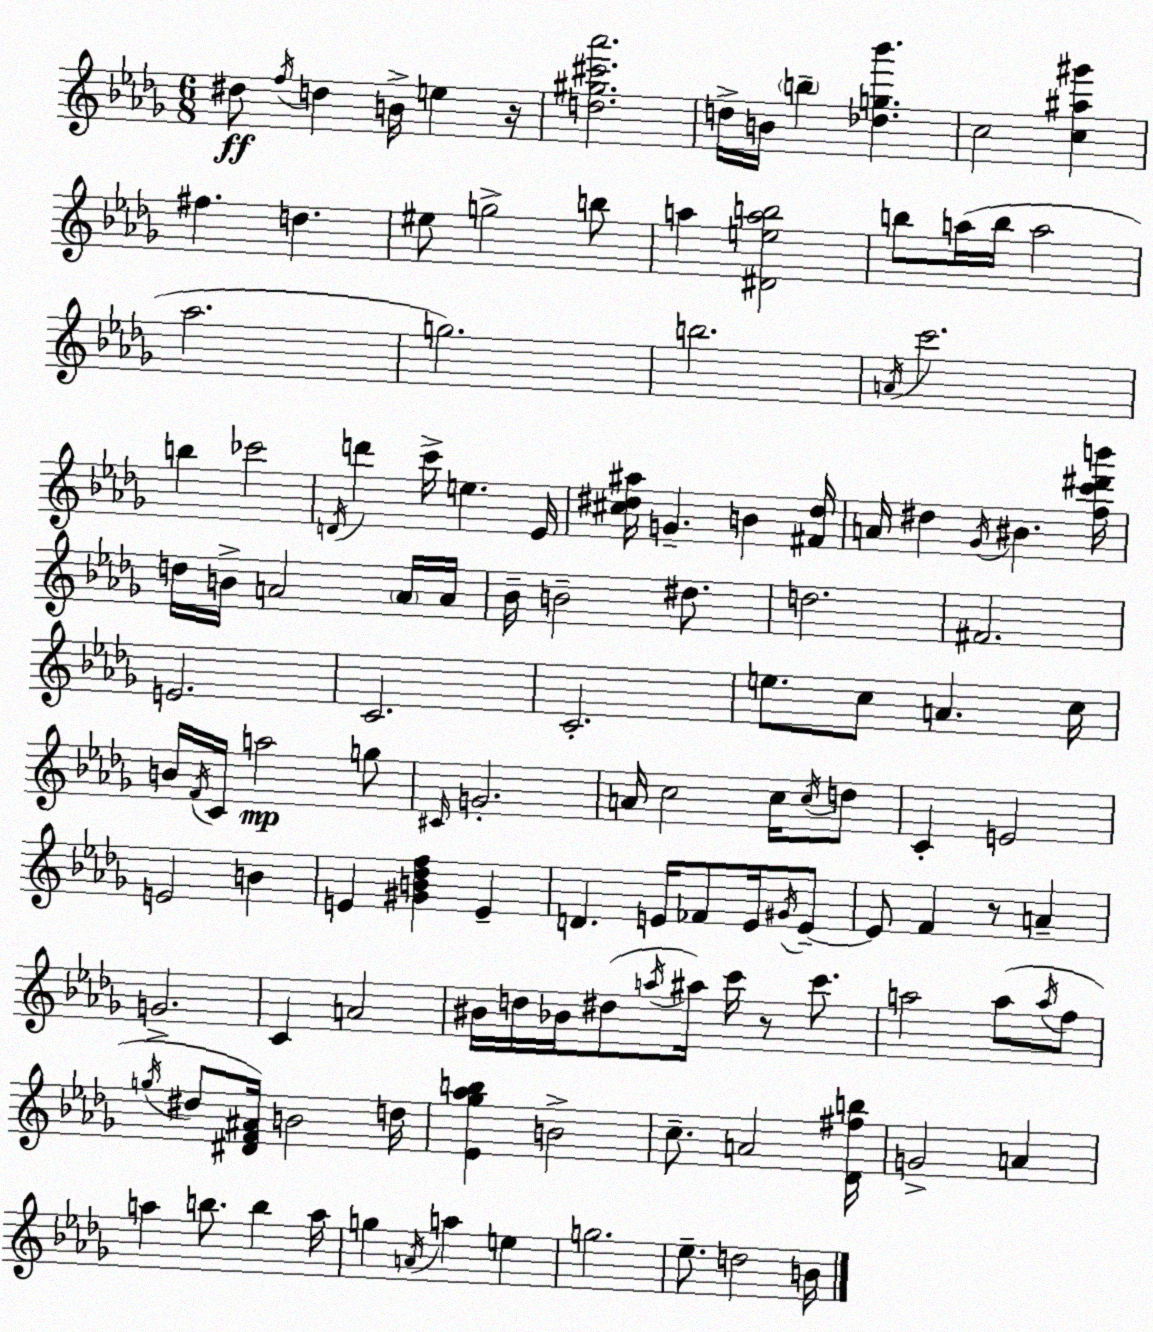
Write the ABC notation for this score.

X:1
T:
M:6/8
L:1/8
K:Bbm
!ff!^d {/f/2} =d2 !accent!=B/2 =e2 z/2 | [=d^g^c'a']6 | !accent!=d/2 =B/2 !tenuto!=b2 [_d=g_b']3 | c4 [c^a^g']2 |
^f3 =d3 | ^e !accent!=g4 =b | =a2 [^D=e=a=b]4 | =b (=a/2 =b/2 =a4 |
a6 | =g6) | =b6 | {/=A/2} c'6 |
=b2 _c'4 | {/=D/2} =d'2 !accent!c'/2 =e3 _E/2 | [^c^d^a]/2 !tenuto!=G3 =B2 [^F^d]/2 | =A/2 ^d2 {/G/2} ^B3 [fc'^d'=b']/2 |
=d/2 !accent!=B/2 =A4 =A/2 =A/2 | !tenuto!B/2 !tenuto!=B4 ^d3/2 | =d6 | ^F6 |
=E6 | C6 | .C6 | =e3/2 c =A3 c/2 |
=B/2 {/F/2} C/2 !mp!=a4 =g | {^C/2} .=G6 | =A/2 c4 c/2 {/c/2} =d | .C2 =E4 |
=E4 =B2 | =E2 [^G=Bdf]2 !tenuto!=E2 | =D3 =E/2 _F =E/2 {/^G/2} !tenuto!=E- | =E F2 z !tenuto!=A2 |
!accent!=G6 | C2 =A4 | ^B/2 =d/2 _B/2 (^d {/=a/2} ^a/2) c'/2 z c'3/2 | =a4 (=a {/=a/2} f |
{/=g/2} ^d [^DF^A]/2) =B4 =d/2 | [Ega=b]2 !accent!=B4 | !tenuto!c3/2 =A4 [D^f=b]/2 | !accent!=G4 =A2 |
=a2 =b3/2 =b2 =a/2 | =g2 {/=A/2} =a2 =e2 | =g6 | !tenuto!e3/2 =d4 =B/2 |]